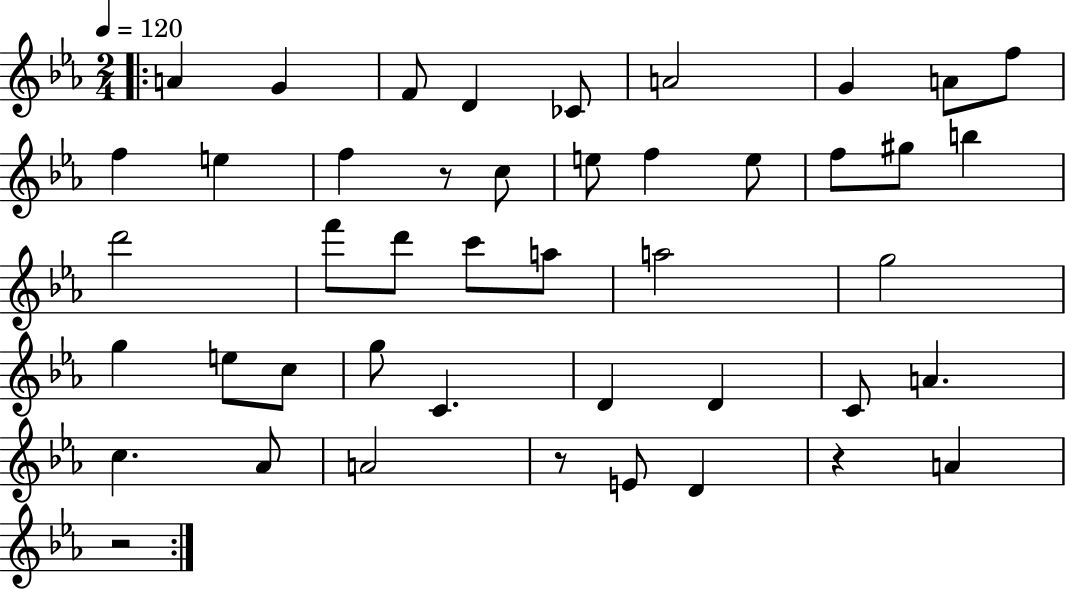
A4/q G4/q F4/e D4/q Cb4/e A4/h G4/q A4/e F5/e F5/q E5/q F5/q R/e C5/e E5/e F5/q E5/e F5/e G#5/e B5/q D6/h F6/e D6/e C6/e A5/e A5/h G5/h G5/q E5/e C5/e G5/e C4/q. D4/q D4/q C4/e A4/q. C5/q. Ab4/e A4/h R/e E4/e D4/q R/q A4/q R/h